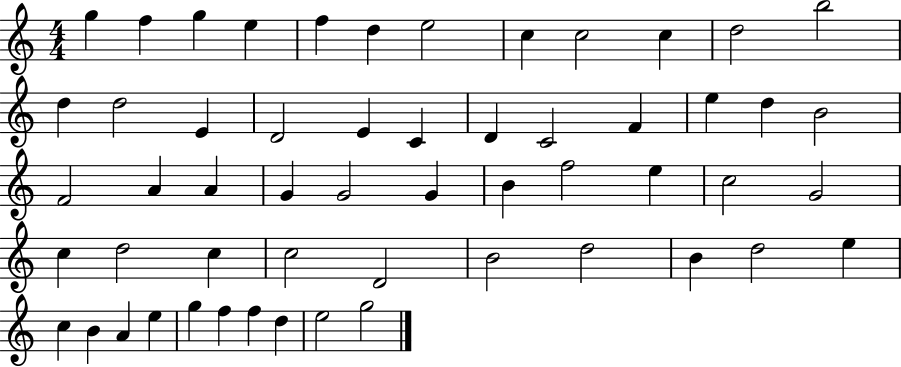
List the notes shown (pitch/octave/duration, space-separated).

G5/q F5/q G5/q E5/q F5/q D5/q E5/h C5/q C5/h C5/q D5/h B5/h D5/q D5/h E4/q D4/h E4/q C4/q D4/q C4/h F4/q E5/q D5/q B4/h F4/h A4/q A4/q G4/q G4/h G4/q B4/q F5/h E5/q C5/h G4/h C5/q D5/h C5/q C5/h D4/h B4/h D5/h B4/q D5/h E5/q C5/q B4/q A4/q E5/q G5/q F5/q F5/q D5/q E5/h G5/h